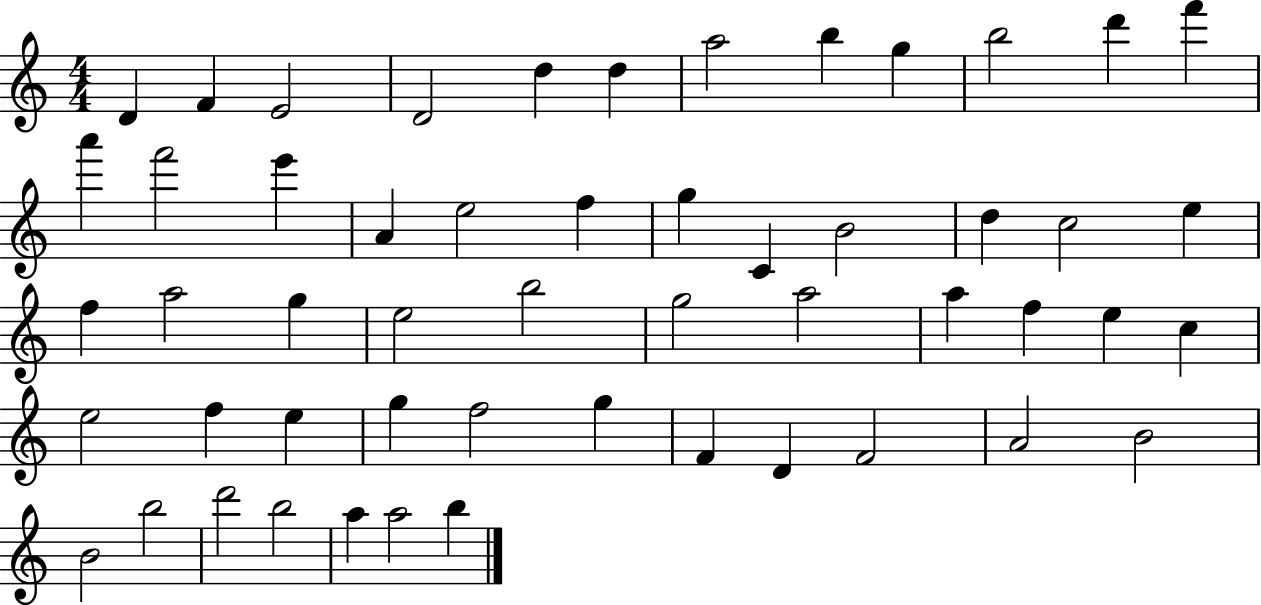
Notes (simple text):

D4/q F4/q E4/h D4/h D5/q D5/q A5/h B5/q G5/q B5/h D6/q F6/q A6/q F6/h E6/q A4/q E5/h F5/q G5/q C4/q B4/h D5/q C5/h E5/q F5/q A5/h G5/q E5/h B5/h G5/h A5/h A5/q F5/q E5/q C5/q E5/h F5/q E5/q G5/q F5/h G5/q F4/q D4/q F4/h A4/h B4/h B4/h B5/h D6/h B5/h A5/q A5/h B5/q